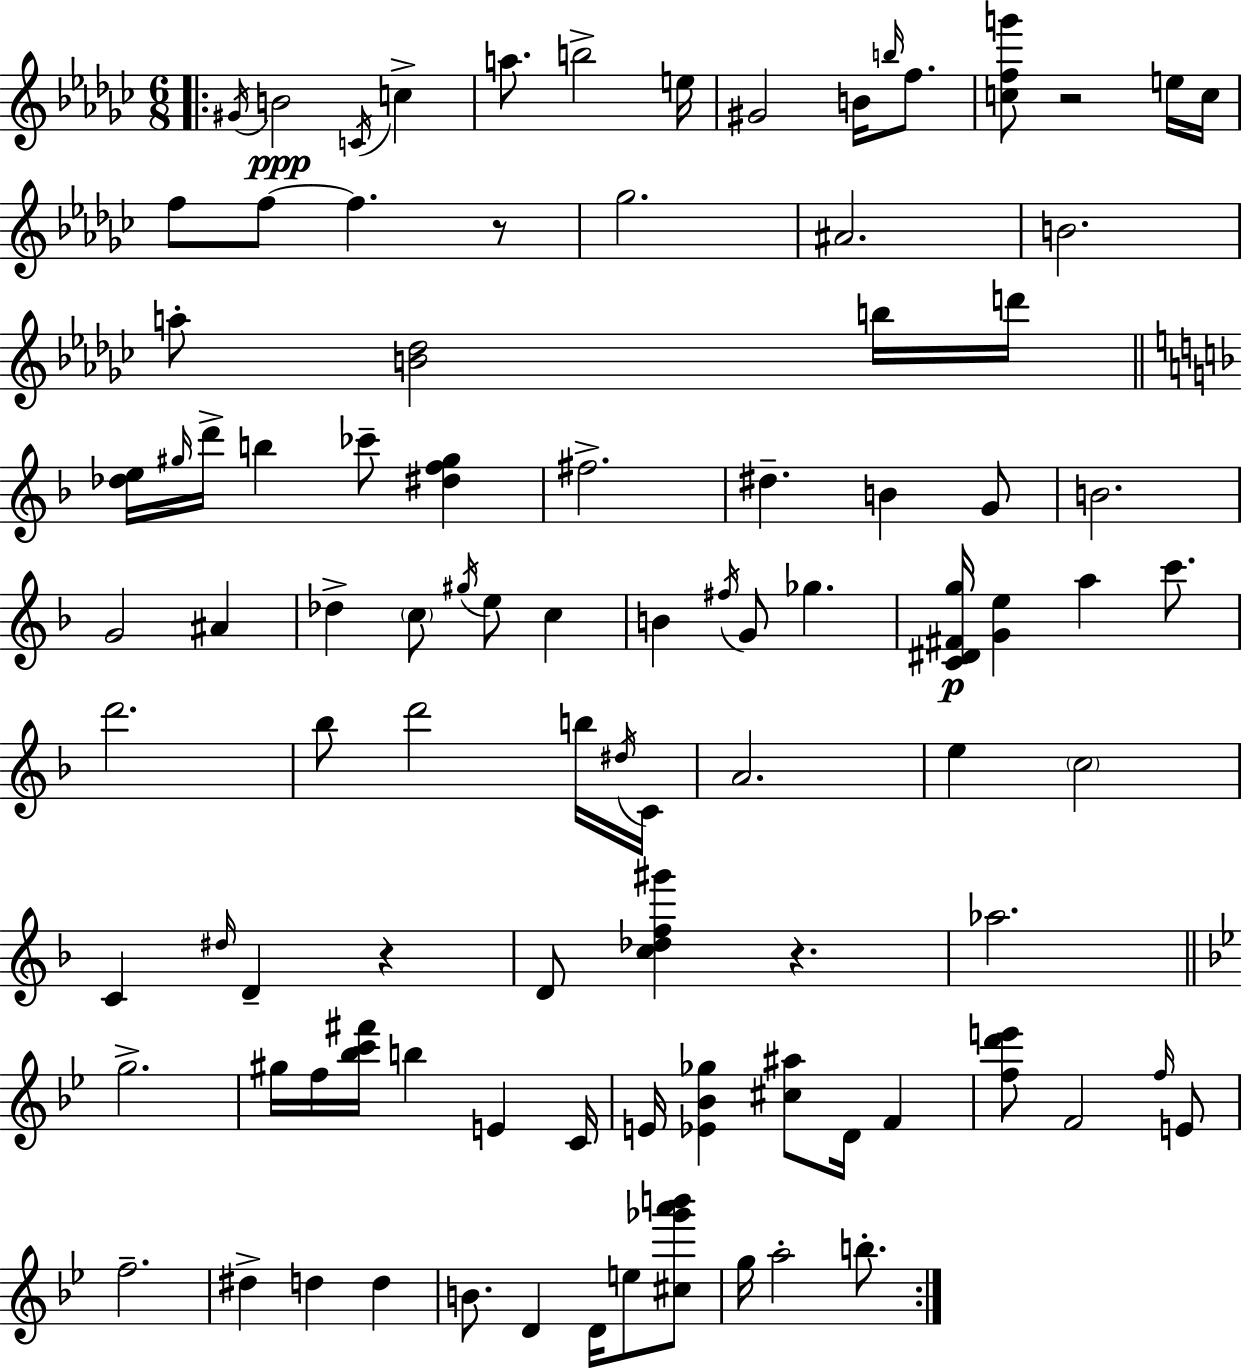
{
  \clef treble
  \numericTimeSignature
  \time 6/8
  \key ees \minor
  \repeat volta 2 { \bar ".|:" \acciaccatura { gis'16 }\ppp b'2 \acciaccatura { c'16 } c''4-> | a''8. b''2-> e''16 | gis'2 b'16 \grace { b''16 } f''8. | <c'' f'' g'''>8 r2 e''16 c''16 | \break f''8 f''8~ f''4. r8 | ges''2. | ais'2. | b'2. | \break a''8-. <b' des''>2 b''16 d'''16 | \bar "||" \break \key d \minor <des'' e''>16 \grace { gis''16 } d'''16-> b''4 ces'''8-- <dis'' f'' gis''>4 | fis''2.-> | dis''4.-- b'4 g'8 | b'2. | \break g'2 ais'4 | des''4-> \parenthesize c''8 \acciaccatura { gis''16 } e''8 c''4 | b'4 \acciaccatura { fis''16 } g'8 ges''4. | <c' dis' fis' g''>16\p <g' e''>4 a''4 c'''8. | \break d'''2. | bes''8 d'''2 b''16 \acciaccatura { dis''16 } c'16 | a'2. | e''4 \parenthesize c''2 | \break c'4 \grace { dis''16 } d'4-- r4 | d'8 <c'' des'' f'' gis'''>4 r4. | aes''2. | \bar "||" \break \key g \minor g''2.-> | gis''16 f''16 <bes'' c''' fis'''>16 b''4 e'4 c'16 | e'16 <ees' bes' ges''>4 <cis'' ais''>8 d'16 f'4 | <f'' d''' e'''>8 f'2 \grace { f''16 } e'8 | \break f''2.-- | dis''4-> d''4 d''4 | b'8. d'4 d'16 e''8 <cis'' ges''' a''' b'''>8 | g''16 a''2-. b''8.-. | \break }
}